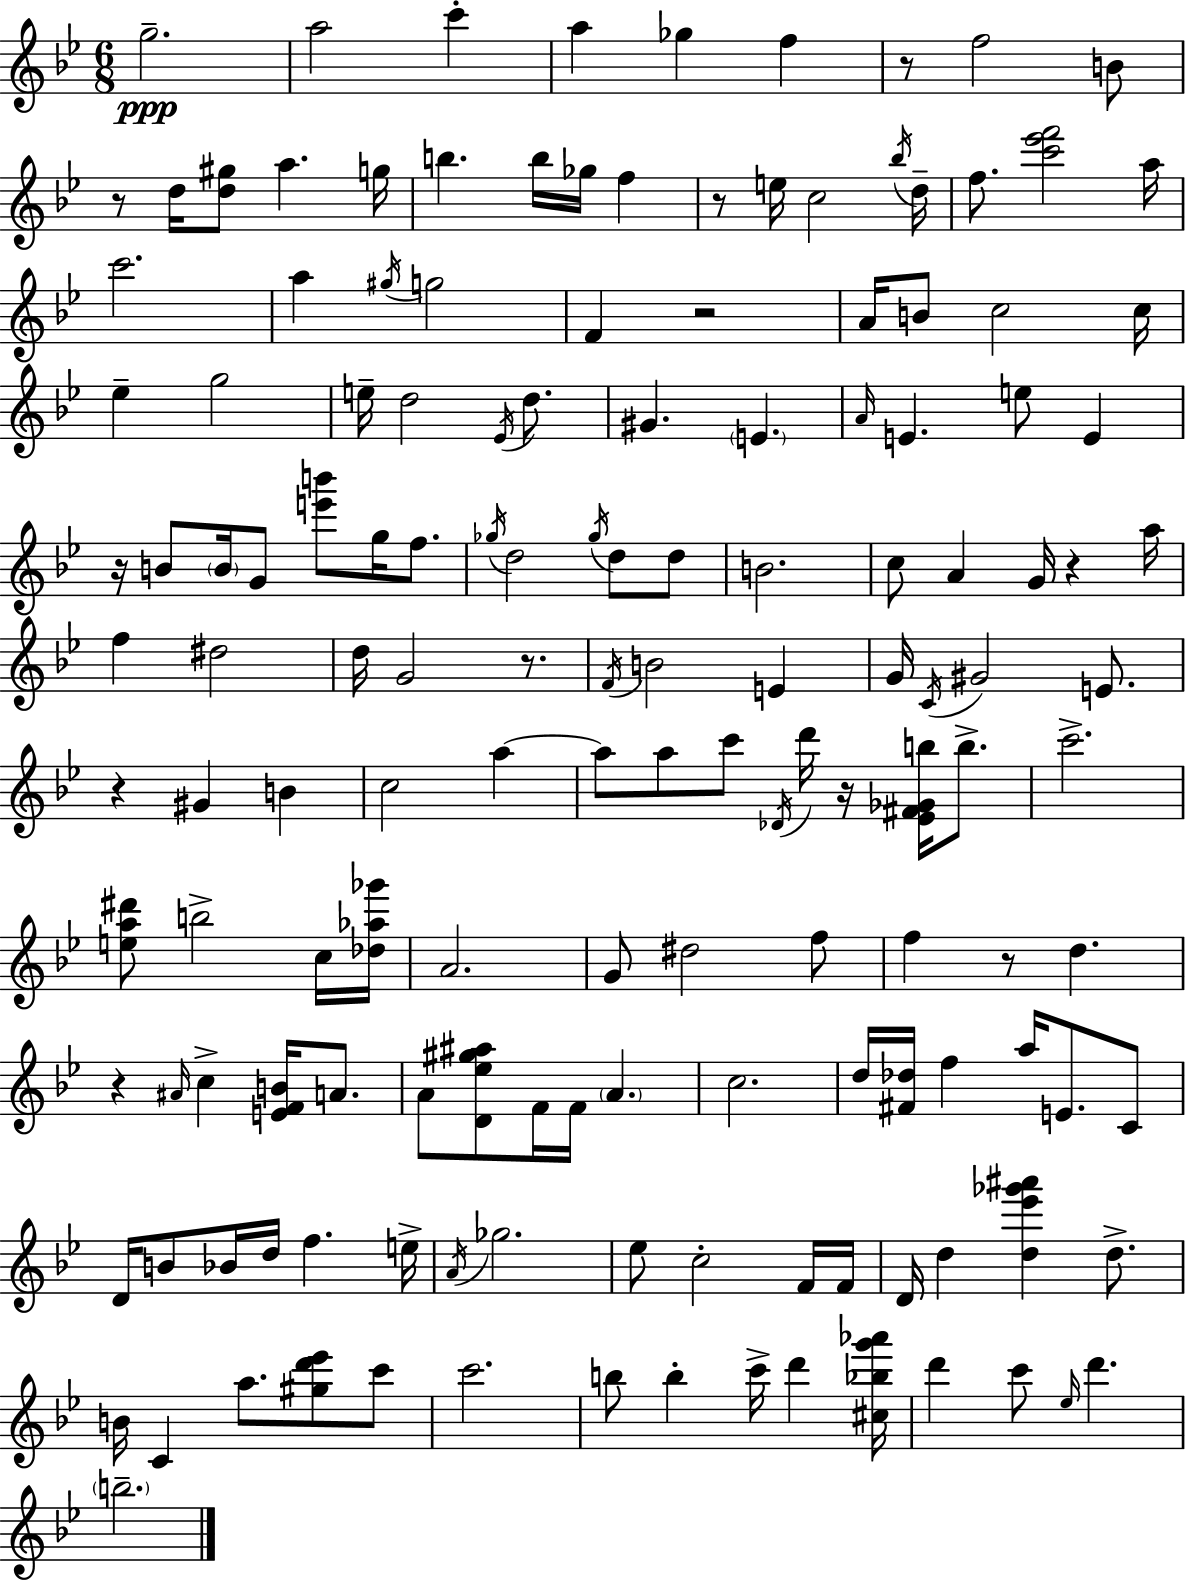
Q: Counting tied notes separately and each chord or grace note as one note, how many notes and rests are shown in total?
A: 152